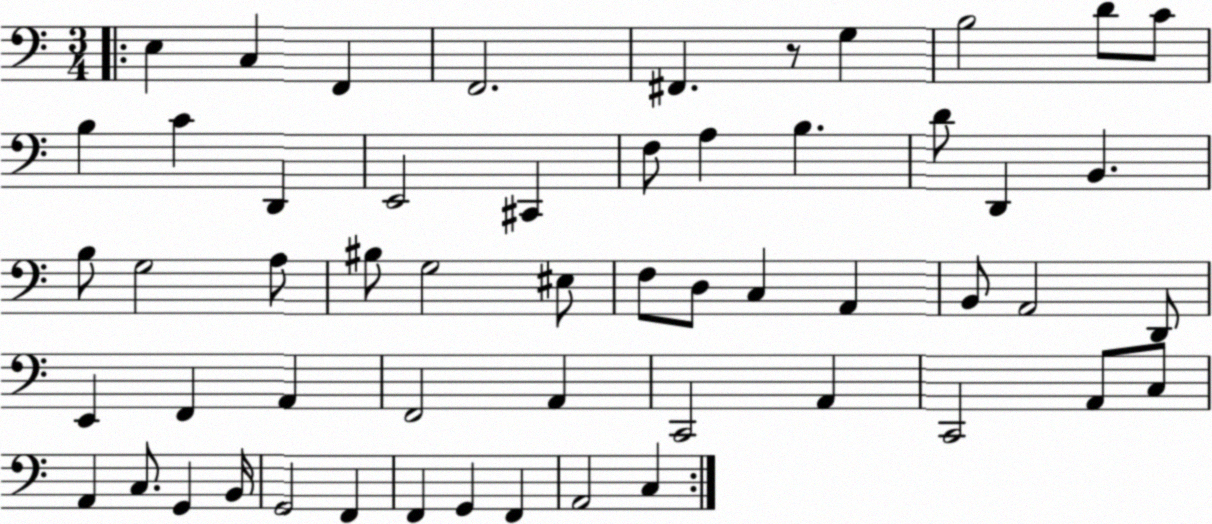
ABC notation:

X:1
T:
M:3/4
L:1/8
K:C clef=bass
|: E,2 C,2 F,,2 | F,,6 | ^F,,3 z G,2 | B,4 D C |
B,2 C2 D,,2 | E,,4 ^C,,2 | F, A,2 B,3 | D D,,2 B,,3 |
B, G,4 A, | ^B, G,4 ^E, | F, D, C,2 A,,2 | B,, A,,4 D,, |
E,,2 F,,2 A,,2 | F,,4 A,,2 | C,,4 A,,2 | C,,4 A,, C, |
A,,2 C,3/2 G,,2 B,,/2 | G,,4 F,,2 | F,,2 G,,2 F,,2 | A,,4 C,2 :|